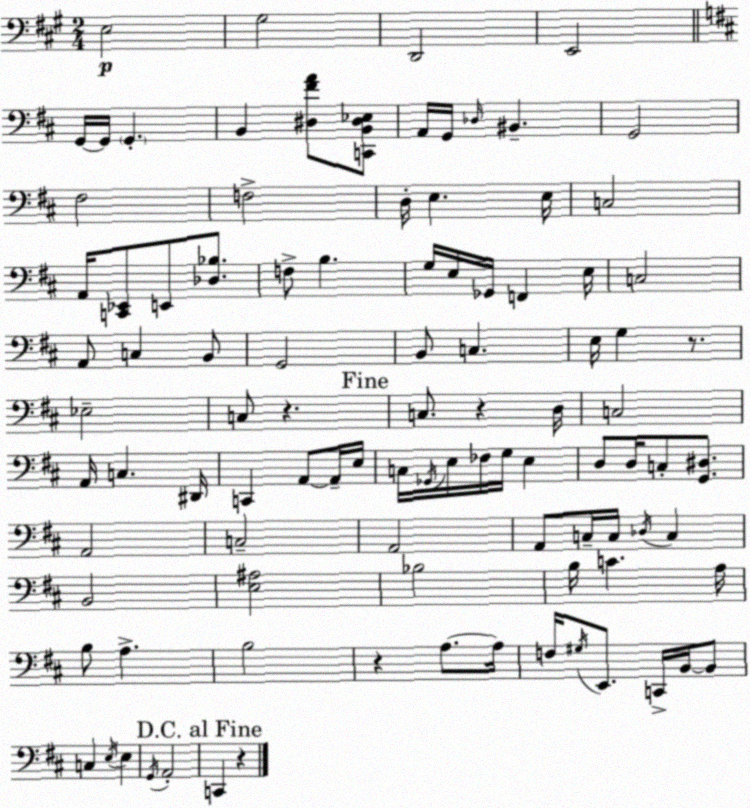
X:1
T:
M:2/4
L:1/8
K:A clef=bass
!p!E,4 | G,4 | D,,4 | E,,4 ||
K:D clef=bass
G,,/2- G,,/2 .G,,3 | B,,2 [^D,FA] [=C,,B,,^D,_E,] | A,,/2 G,,/2 {_D,/2} !tenuto!^B,,3 | G,,4 |
F,4 | !accent!=F,4 | .D,/2 E,3 E,/2 | =C,4 |
A,,/2 [=C,,_E,,] =E,, [_D,_B,]3/2 | !accent!=F, B,3 | G,/2 E,/2 _G,,/2 =F,,2 E,/2 | =C,4 |
A,, =C,2 B,, | G,,4 | B,, =C,3 | E,/2 G,2 z3/2 |
!tenuto!_E,4 | =C, z3 "^Fine"| =C,3/2 z2 D,/2 | =C,4 |
A,,/2 =C,3 ^D,,/2 | =C,,2 A,,- !tenuto!A,,/2 E,/2 | =C,/2 {/_G,,/2} E,/2 _F,/2 =G,/2 E,2 | D, D,/2 .=C, [G,,^D,]3/2 |
A,,4 | !tenuto!=C,4 | A,,4 | A,, !tenuto!=C,/2 =C,/2 {/_D,/2} =C,2 |
B,,4 | [E,^A,]4 | _B,4 | B,/2 =C3 A,/2 |
B, !accent!A,3 | B,4 | z2 A,3/2- A,/2 | =F,/2 {/^G,/2} E,,3/2 !accent!=C,,/2 B,,/2- B,, |
=C,2 {/E,/2} E,2 | {/G,,/2} .A,,4 | =C,,2 z2 "^D.C. al Fine"|]